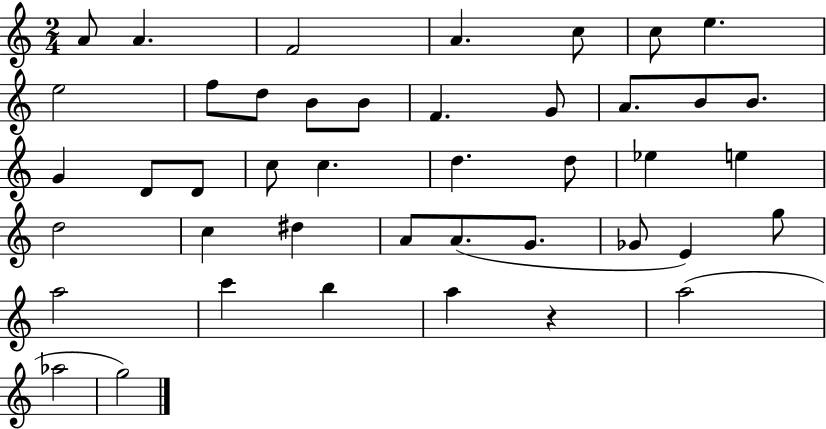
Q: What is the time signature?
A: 2/4